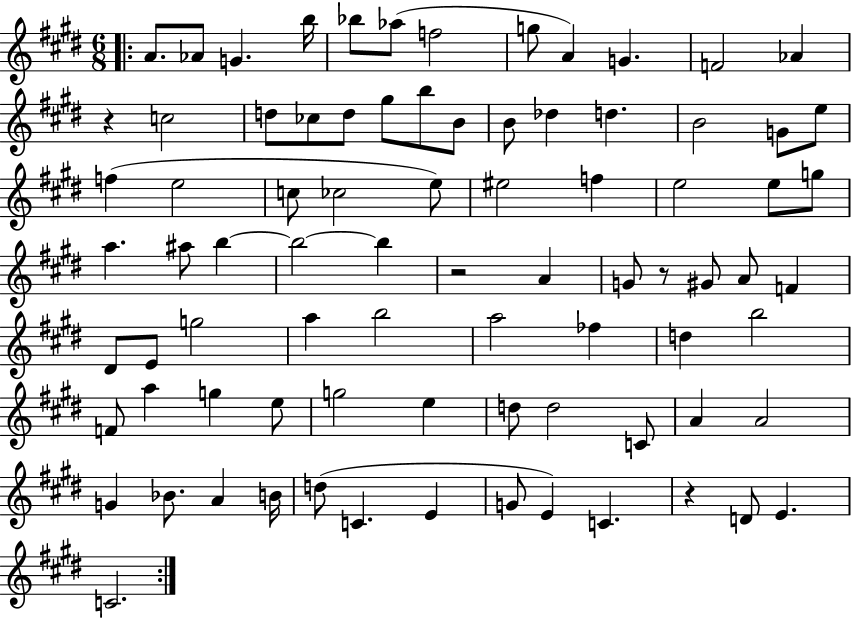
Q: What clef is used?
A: treble